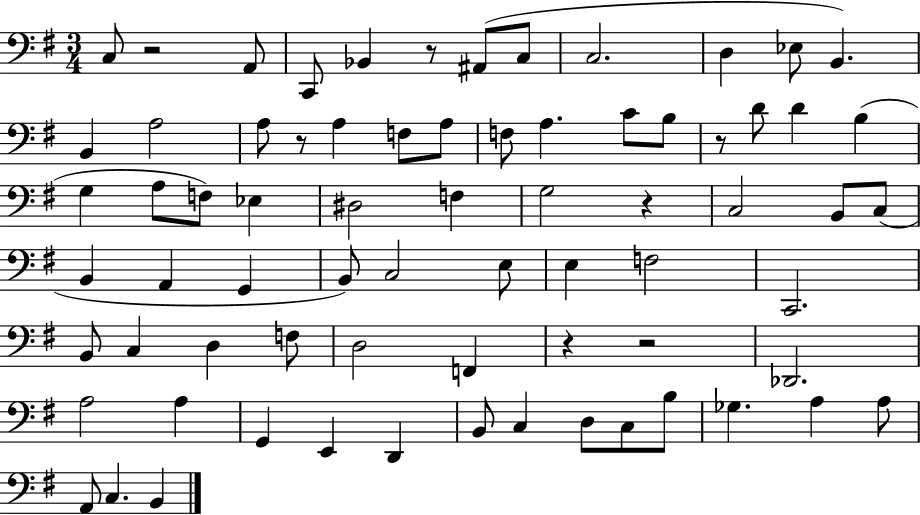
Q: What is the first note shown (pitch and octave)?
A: C3